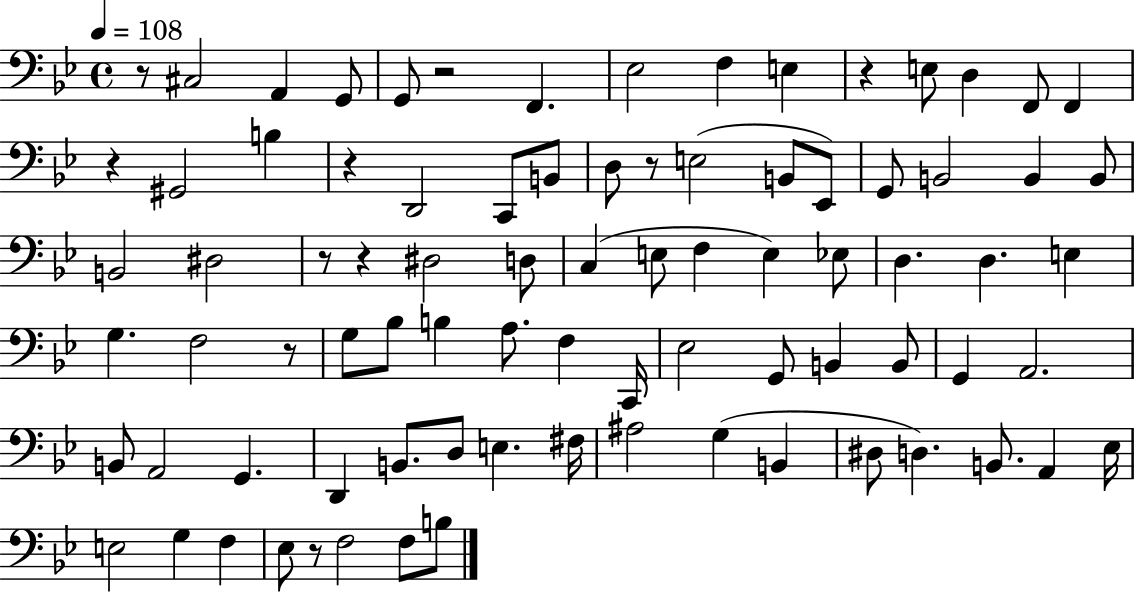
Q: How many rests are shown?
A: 10